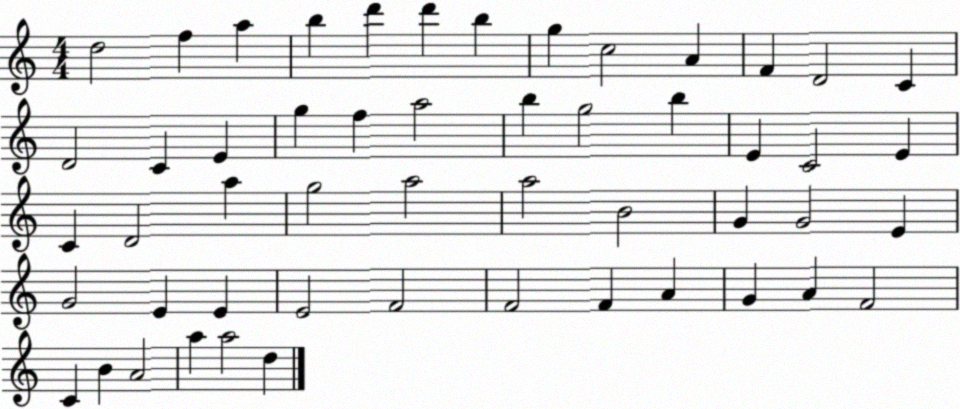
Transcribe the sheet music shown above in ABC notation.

X:1
T:
M:4/4
L:1/8
K:C
d4 f2 a2 | b2 d'2 d'2 b2 | g2 c4 A2 | F2 D4 C2 |
D4 C2 E2 | g2 f2 a4 | b2 g4 b2 | E2 C4 E2 |
C2 D4 a2 | g4 a4 | a4 B4 | G2 G4 E2 |
G4 E2 E2 | E4 F4 | F4 F2 A2 | G2 A2 F4 |
C2 B2 A4 | a2 a4 d2 |]